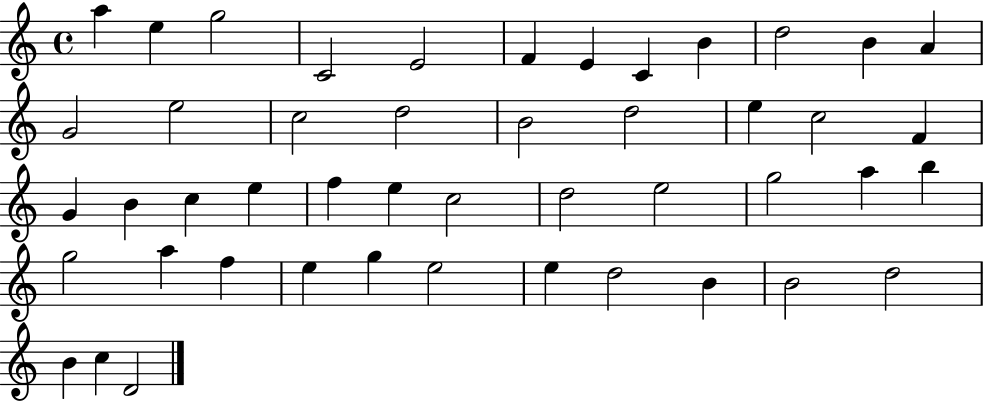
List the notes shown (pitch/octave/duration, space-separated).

A5/q E5/q G5/h C4/h E4/h F4/q E4/q C4/q B4/q D5/h B4/q A4/q G4/h E5/h C5/h D5/h B4/h D5/h E5/q C5/h F4/q G4/q B4/q C5/q E5/q F5/q E5/q C5/h D5/h E5/h G5/h A5/q B5/q G5/h A5/q F5/q E5/q G5/q E5/h E5/q D5/h B4/q B4/h D5/h B4/q C5/q D4/h